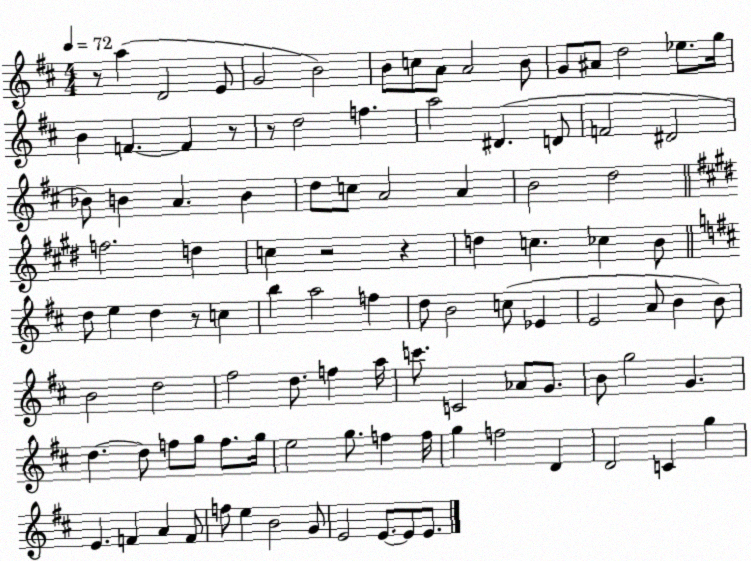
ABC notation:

X:1
T:
M:4/4
L:1/8
Q:1/4=72
K:D
z (a2 D4 E | G4 B4) | B =c A A4 B | G ^A d4 _e3/2 g/2 |
B2 =F3- =F2 z | z d4 =f3 | a4 (^D3 =D | =F4 ^D4 |
_B) =B2 A3 =B2 | d =c A4 A2 | B4 d4 ||
K:E
=f6 =d2 | =c2 z4 z2 | =d2 =c3 _c2 B ||
K:D
d e2 d2 z =c2 | b2 a4 =f2 | d B4 (=c _E2 | E4 A B2 B) |
B4 d4 | f4 d3/2 =f2 a/2 | =c'3/2 =C4 _A G3/2 | B g4 G3 |
d3- d =f g =f3/2 g/2 | e4 g3/2 =f2 =f/2 | g2 =f4 D2 | D4 =C2 g2 |
E3 =F2 A2 =F | =f e2 B4 G | E4 E3/2- E E3/2 |]